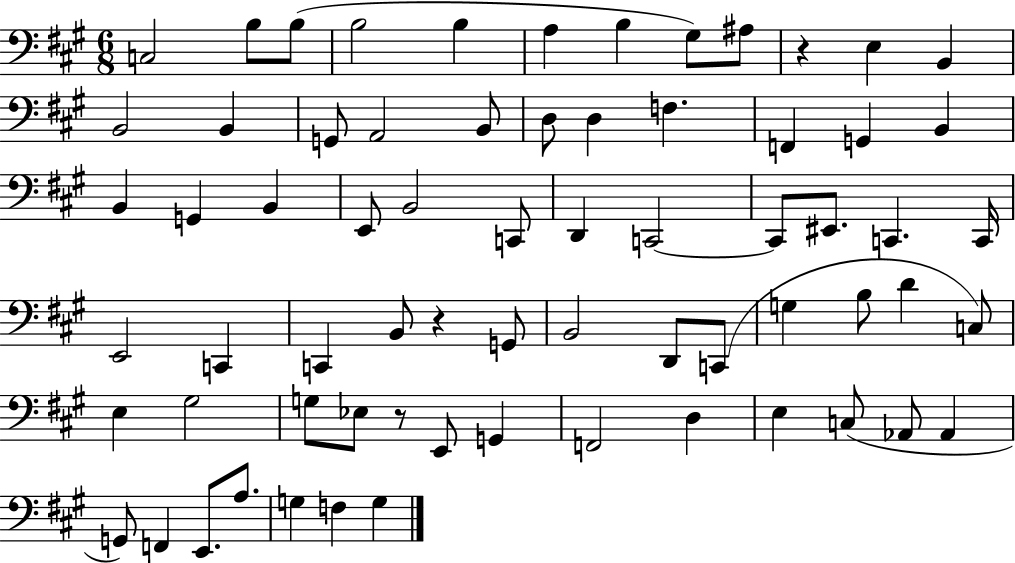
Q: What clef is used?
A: bass